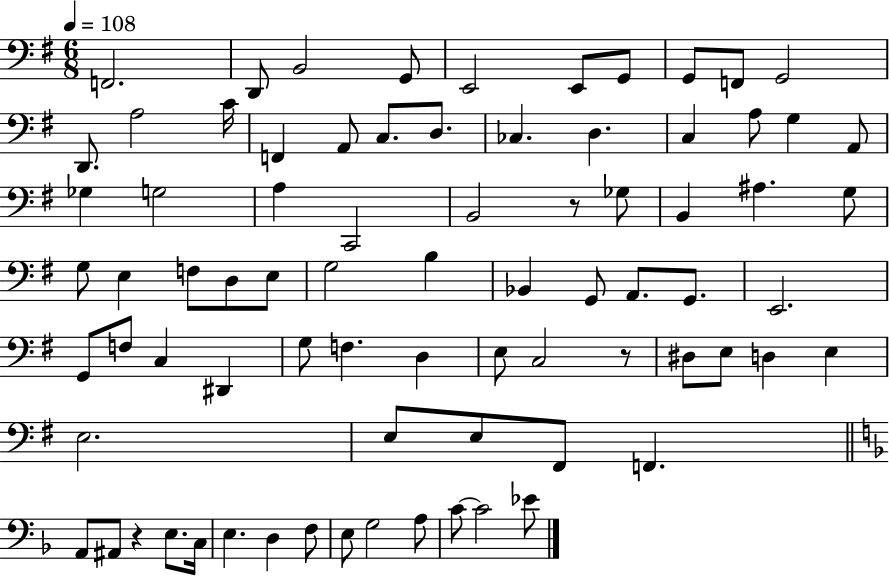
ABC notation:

X:1
T:
M:6/8
L:1/8
Q:1/4=108
K:G clef=bass
=F,,6 | D,, B,,4 G,, | E,,4 E,, G,, | G,, =F,, G,,4 |
D,,3/2 A,4 C/2 | =F,,2 A,, C,3/2 D,3/2 | _C,3 D,3 | C,2 A, G,2 A,, |
_G,2 =G,4 | A,2 C,,4 | B,,4 z _G, | B,,2 ^A,3 G, |
G, E,2 =F, D, E, | G,4 B,2 | _B,,2 G,, A,,3/2 G,,3/2 | E,,6 |
G,, =F, C,2 ^D,,2 | G, =F,3 D,2 | E, C,4 z | ^D, E, =D,2 E,2 |
E,6 | E, E, F,, =F,,3 ||
K:Dm clef=bass
A,, ^A,, z2 E,3/2 C,/2 | E,3 D,2 F, | E, G,4 A, | C- C4 _E |]